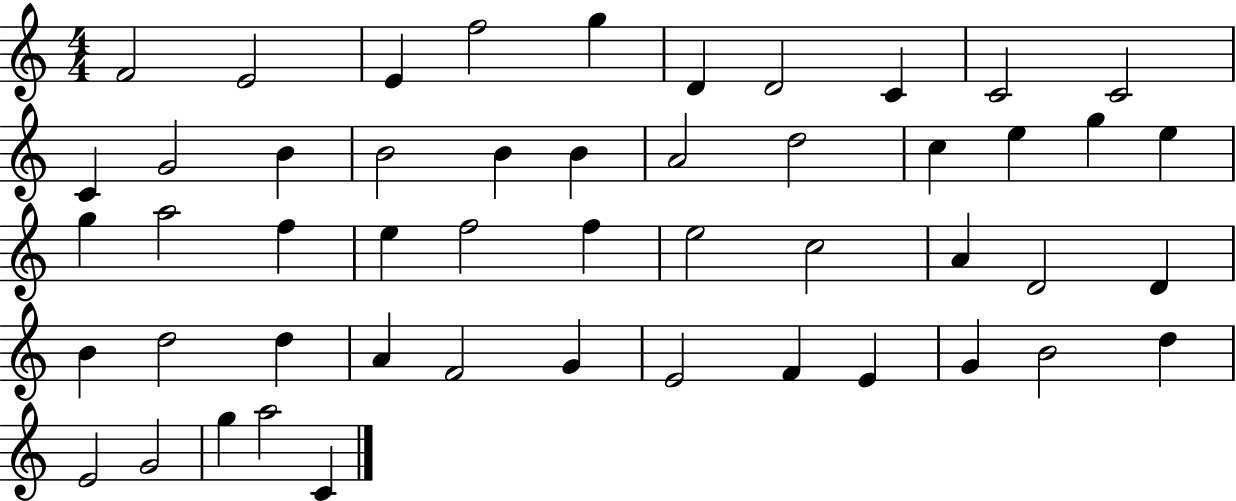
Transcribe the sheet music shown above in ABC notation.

X:1
T:
M:4/4
L:1/8
K:C
F4 E4 | E2 f4 g2 | D2 D4 C2 | C4 C4 |
C2 G4 B2 | B4 B2 B2 | A4 d4 | c2 e2 g2 e2 |
g2 a4 f2 | e2 f4 f2 | e4 c4 | A2 D4 D2 |
B2 d4 d2 | A2 F4 G2 | E4 F2 E2 | G2 B4 d2 |
E4 G4 | g2 a4 C2 |]